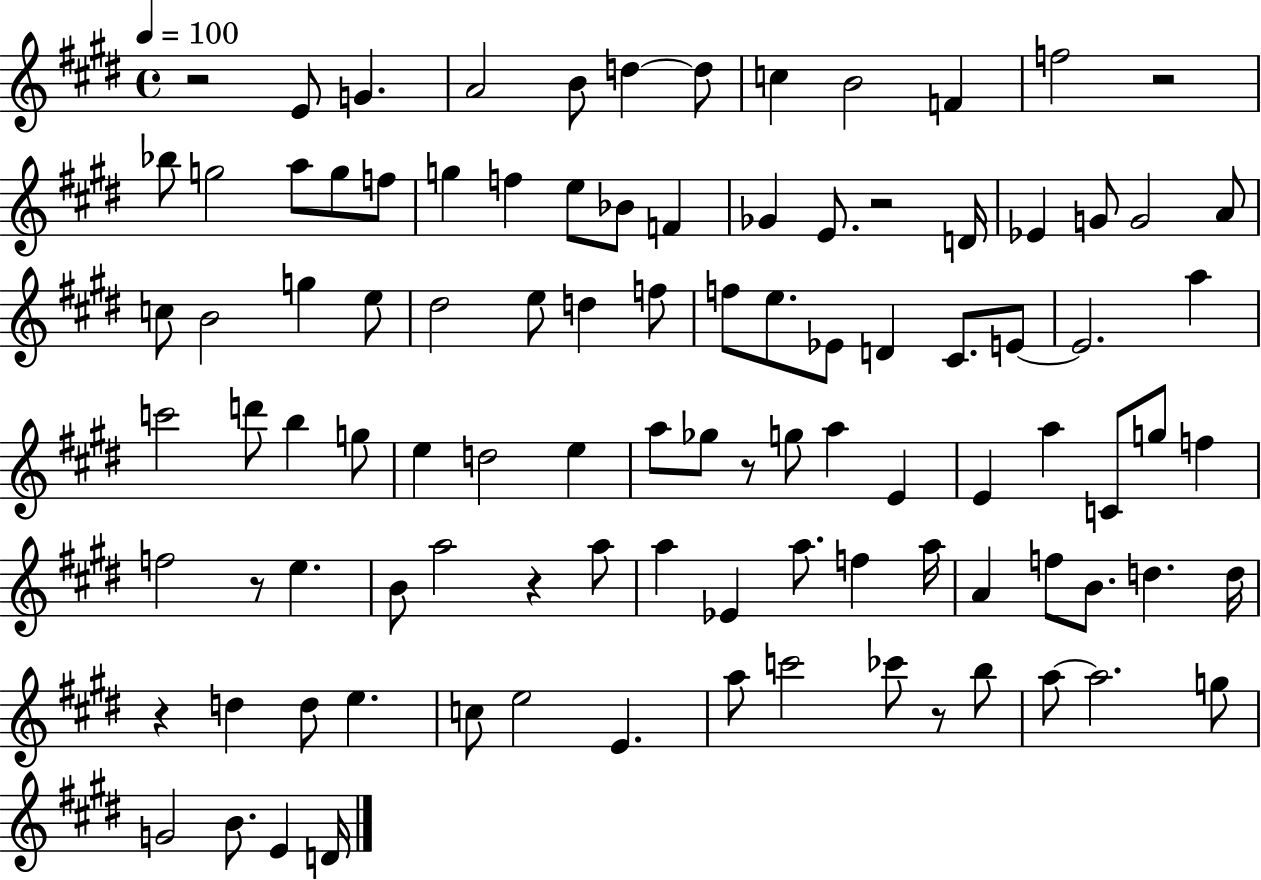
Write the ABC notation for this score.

X:1
T:
M:C
L:1/8
Q:1/4=100
K:E
z4 E =G3 | A4 B =d2- =d | =c2 B4 =F2 | =f4 z4 |
_b =g4 a =g =f | =g2 =f2 e _B =F2 | _G2 E3/2 z4 =D/2 | _E2 =G =G4 A |
=c B4 =g2 e | d4 e =d2 =f | =f e3/2 _E =D2 C3/2 =E- | E6 a2 |
=c'4 =d' b2 =g | e2 =d4 e2 | a _g z =g a2 E2 | E2 a2 =C =g =f2 |
=f4 z e3 | B a4 z2 a | a2 _E2 a3/2 =f2 a/2 | A2 =f B3/2 =d3 =d/2 |
z2 =d2 =d e3 | =c e4 E3 | a =c'4 _c' z b | a- a6 =g |
=G4 B3/2 E2 =D/2 |]